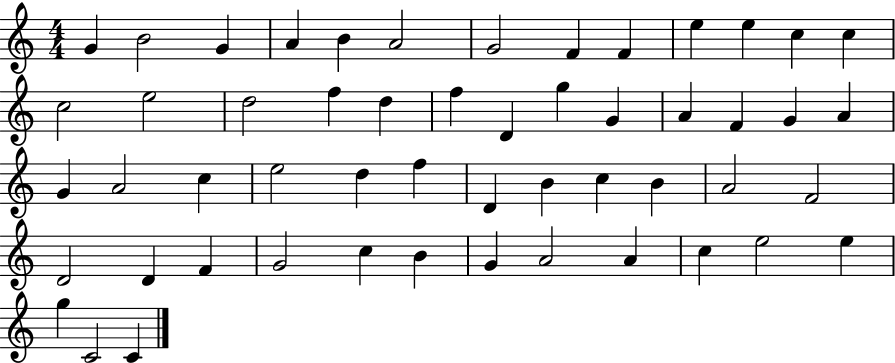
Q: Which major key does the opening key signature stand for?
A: C major